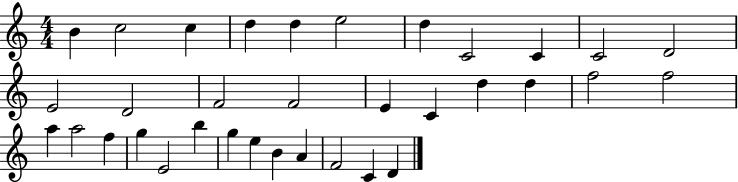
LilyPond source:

{
  \clef treble
  \numericTimeSignature
  \time 4/4
  \key c \major
  b'4 c''2 c''4 | d''4 d''4 e''2 | d''4 c'2 c'4 | c'2 d'2 | \break e'2 d'2 | f'2 f'2 | e'4 c'4 d''4 d''4 | f''2 f''2 | \break a''4 a''2 f''4 | g''4 e'2 b''4 | g''4 e''4 b'4 a'4 | f'2 c'4 d'4 | \break \bar "|."
}